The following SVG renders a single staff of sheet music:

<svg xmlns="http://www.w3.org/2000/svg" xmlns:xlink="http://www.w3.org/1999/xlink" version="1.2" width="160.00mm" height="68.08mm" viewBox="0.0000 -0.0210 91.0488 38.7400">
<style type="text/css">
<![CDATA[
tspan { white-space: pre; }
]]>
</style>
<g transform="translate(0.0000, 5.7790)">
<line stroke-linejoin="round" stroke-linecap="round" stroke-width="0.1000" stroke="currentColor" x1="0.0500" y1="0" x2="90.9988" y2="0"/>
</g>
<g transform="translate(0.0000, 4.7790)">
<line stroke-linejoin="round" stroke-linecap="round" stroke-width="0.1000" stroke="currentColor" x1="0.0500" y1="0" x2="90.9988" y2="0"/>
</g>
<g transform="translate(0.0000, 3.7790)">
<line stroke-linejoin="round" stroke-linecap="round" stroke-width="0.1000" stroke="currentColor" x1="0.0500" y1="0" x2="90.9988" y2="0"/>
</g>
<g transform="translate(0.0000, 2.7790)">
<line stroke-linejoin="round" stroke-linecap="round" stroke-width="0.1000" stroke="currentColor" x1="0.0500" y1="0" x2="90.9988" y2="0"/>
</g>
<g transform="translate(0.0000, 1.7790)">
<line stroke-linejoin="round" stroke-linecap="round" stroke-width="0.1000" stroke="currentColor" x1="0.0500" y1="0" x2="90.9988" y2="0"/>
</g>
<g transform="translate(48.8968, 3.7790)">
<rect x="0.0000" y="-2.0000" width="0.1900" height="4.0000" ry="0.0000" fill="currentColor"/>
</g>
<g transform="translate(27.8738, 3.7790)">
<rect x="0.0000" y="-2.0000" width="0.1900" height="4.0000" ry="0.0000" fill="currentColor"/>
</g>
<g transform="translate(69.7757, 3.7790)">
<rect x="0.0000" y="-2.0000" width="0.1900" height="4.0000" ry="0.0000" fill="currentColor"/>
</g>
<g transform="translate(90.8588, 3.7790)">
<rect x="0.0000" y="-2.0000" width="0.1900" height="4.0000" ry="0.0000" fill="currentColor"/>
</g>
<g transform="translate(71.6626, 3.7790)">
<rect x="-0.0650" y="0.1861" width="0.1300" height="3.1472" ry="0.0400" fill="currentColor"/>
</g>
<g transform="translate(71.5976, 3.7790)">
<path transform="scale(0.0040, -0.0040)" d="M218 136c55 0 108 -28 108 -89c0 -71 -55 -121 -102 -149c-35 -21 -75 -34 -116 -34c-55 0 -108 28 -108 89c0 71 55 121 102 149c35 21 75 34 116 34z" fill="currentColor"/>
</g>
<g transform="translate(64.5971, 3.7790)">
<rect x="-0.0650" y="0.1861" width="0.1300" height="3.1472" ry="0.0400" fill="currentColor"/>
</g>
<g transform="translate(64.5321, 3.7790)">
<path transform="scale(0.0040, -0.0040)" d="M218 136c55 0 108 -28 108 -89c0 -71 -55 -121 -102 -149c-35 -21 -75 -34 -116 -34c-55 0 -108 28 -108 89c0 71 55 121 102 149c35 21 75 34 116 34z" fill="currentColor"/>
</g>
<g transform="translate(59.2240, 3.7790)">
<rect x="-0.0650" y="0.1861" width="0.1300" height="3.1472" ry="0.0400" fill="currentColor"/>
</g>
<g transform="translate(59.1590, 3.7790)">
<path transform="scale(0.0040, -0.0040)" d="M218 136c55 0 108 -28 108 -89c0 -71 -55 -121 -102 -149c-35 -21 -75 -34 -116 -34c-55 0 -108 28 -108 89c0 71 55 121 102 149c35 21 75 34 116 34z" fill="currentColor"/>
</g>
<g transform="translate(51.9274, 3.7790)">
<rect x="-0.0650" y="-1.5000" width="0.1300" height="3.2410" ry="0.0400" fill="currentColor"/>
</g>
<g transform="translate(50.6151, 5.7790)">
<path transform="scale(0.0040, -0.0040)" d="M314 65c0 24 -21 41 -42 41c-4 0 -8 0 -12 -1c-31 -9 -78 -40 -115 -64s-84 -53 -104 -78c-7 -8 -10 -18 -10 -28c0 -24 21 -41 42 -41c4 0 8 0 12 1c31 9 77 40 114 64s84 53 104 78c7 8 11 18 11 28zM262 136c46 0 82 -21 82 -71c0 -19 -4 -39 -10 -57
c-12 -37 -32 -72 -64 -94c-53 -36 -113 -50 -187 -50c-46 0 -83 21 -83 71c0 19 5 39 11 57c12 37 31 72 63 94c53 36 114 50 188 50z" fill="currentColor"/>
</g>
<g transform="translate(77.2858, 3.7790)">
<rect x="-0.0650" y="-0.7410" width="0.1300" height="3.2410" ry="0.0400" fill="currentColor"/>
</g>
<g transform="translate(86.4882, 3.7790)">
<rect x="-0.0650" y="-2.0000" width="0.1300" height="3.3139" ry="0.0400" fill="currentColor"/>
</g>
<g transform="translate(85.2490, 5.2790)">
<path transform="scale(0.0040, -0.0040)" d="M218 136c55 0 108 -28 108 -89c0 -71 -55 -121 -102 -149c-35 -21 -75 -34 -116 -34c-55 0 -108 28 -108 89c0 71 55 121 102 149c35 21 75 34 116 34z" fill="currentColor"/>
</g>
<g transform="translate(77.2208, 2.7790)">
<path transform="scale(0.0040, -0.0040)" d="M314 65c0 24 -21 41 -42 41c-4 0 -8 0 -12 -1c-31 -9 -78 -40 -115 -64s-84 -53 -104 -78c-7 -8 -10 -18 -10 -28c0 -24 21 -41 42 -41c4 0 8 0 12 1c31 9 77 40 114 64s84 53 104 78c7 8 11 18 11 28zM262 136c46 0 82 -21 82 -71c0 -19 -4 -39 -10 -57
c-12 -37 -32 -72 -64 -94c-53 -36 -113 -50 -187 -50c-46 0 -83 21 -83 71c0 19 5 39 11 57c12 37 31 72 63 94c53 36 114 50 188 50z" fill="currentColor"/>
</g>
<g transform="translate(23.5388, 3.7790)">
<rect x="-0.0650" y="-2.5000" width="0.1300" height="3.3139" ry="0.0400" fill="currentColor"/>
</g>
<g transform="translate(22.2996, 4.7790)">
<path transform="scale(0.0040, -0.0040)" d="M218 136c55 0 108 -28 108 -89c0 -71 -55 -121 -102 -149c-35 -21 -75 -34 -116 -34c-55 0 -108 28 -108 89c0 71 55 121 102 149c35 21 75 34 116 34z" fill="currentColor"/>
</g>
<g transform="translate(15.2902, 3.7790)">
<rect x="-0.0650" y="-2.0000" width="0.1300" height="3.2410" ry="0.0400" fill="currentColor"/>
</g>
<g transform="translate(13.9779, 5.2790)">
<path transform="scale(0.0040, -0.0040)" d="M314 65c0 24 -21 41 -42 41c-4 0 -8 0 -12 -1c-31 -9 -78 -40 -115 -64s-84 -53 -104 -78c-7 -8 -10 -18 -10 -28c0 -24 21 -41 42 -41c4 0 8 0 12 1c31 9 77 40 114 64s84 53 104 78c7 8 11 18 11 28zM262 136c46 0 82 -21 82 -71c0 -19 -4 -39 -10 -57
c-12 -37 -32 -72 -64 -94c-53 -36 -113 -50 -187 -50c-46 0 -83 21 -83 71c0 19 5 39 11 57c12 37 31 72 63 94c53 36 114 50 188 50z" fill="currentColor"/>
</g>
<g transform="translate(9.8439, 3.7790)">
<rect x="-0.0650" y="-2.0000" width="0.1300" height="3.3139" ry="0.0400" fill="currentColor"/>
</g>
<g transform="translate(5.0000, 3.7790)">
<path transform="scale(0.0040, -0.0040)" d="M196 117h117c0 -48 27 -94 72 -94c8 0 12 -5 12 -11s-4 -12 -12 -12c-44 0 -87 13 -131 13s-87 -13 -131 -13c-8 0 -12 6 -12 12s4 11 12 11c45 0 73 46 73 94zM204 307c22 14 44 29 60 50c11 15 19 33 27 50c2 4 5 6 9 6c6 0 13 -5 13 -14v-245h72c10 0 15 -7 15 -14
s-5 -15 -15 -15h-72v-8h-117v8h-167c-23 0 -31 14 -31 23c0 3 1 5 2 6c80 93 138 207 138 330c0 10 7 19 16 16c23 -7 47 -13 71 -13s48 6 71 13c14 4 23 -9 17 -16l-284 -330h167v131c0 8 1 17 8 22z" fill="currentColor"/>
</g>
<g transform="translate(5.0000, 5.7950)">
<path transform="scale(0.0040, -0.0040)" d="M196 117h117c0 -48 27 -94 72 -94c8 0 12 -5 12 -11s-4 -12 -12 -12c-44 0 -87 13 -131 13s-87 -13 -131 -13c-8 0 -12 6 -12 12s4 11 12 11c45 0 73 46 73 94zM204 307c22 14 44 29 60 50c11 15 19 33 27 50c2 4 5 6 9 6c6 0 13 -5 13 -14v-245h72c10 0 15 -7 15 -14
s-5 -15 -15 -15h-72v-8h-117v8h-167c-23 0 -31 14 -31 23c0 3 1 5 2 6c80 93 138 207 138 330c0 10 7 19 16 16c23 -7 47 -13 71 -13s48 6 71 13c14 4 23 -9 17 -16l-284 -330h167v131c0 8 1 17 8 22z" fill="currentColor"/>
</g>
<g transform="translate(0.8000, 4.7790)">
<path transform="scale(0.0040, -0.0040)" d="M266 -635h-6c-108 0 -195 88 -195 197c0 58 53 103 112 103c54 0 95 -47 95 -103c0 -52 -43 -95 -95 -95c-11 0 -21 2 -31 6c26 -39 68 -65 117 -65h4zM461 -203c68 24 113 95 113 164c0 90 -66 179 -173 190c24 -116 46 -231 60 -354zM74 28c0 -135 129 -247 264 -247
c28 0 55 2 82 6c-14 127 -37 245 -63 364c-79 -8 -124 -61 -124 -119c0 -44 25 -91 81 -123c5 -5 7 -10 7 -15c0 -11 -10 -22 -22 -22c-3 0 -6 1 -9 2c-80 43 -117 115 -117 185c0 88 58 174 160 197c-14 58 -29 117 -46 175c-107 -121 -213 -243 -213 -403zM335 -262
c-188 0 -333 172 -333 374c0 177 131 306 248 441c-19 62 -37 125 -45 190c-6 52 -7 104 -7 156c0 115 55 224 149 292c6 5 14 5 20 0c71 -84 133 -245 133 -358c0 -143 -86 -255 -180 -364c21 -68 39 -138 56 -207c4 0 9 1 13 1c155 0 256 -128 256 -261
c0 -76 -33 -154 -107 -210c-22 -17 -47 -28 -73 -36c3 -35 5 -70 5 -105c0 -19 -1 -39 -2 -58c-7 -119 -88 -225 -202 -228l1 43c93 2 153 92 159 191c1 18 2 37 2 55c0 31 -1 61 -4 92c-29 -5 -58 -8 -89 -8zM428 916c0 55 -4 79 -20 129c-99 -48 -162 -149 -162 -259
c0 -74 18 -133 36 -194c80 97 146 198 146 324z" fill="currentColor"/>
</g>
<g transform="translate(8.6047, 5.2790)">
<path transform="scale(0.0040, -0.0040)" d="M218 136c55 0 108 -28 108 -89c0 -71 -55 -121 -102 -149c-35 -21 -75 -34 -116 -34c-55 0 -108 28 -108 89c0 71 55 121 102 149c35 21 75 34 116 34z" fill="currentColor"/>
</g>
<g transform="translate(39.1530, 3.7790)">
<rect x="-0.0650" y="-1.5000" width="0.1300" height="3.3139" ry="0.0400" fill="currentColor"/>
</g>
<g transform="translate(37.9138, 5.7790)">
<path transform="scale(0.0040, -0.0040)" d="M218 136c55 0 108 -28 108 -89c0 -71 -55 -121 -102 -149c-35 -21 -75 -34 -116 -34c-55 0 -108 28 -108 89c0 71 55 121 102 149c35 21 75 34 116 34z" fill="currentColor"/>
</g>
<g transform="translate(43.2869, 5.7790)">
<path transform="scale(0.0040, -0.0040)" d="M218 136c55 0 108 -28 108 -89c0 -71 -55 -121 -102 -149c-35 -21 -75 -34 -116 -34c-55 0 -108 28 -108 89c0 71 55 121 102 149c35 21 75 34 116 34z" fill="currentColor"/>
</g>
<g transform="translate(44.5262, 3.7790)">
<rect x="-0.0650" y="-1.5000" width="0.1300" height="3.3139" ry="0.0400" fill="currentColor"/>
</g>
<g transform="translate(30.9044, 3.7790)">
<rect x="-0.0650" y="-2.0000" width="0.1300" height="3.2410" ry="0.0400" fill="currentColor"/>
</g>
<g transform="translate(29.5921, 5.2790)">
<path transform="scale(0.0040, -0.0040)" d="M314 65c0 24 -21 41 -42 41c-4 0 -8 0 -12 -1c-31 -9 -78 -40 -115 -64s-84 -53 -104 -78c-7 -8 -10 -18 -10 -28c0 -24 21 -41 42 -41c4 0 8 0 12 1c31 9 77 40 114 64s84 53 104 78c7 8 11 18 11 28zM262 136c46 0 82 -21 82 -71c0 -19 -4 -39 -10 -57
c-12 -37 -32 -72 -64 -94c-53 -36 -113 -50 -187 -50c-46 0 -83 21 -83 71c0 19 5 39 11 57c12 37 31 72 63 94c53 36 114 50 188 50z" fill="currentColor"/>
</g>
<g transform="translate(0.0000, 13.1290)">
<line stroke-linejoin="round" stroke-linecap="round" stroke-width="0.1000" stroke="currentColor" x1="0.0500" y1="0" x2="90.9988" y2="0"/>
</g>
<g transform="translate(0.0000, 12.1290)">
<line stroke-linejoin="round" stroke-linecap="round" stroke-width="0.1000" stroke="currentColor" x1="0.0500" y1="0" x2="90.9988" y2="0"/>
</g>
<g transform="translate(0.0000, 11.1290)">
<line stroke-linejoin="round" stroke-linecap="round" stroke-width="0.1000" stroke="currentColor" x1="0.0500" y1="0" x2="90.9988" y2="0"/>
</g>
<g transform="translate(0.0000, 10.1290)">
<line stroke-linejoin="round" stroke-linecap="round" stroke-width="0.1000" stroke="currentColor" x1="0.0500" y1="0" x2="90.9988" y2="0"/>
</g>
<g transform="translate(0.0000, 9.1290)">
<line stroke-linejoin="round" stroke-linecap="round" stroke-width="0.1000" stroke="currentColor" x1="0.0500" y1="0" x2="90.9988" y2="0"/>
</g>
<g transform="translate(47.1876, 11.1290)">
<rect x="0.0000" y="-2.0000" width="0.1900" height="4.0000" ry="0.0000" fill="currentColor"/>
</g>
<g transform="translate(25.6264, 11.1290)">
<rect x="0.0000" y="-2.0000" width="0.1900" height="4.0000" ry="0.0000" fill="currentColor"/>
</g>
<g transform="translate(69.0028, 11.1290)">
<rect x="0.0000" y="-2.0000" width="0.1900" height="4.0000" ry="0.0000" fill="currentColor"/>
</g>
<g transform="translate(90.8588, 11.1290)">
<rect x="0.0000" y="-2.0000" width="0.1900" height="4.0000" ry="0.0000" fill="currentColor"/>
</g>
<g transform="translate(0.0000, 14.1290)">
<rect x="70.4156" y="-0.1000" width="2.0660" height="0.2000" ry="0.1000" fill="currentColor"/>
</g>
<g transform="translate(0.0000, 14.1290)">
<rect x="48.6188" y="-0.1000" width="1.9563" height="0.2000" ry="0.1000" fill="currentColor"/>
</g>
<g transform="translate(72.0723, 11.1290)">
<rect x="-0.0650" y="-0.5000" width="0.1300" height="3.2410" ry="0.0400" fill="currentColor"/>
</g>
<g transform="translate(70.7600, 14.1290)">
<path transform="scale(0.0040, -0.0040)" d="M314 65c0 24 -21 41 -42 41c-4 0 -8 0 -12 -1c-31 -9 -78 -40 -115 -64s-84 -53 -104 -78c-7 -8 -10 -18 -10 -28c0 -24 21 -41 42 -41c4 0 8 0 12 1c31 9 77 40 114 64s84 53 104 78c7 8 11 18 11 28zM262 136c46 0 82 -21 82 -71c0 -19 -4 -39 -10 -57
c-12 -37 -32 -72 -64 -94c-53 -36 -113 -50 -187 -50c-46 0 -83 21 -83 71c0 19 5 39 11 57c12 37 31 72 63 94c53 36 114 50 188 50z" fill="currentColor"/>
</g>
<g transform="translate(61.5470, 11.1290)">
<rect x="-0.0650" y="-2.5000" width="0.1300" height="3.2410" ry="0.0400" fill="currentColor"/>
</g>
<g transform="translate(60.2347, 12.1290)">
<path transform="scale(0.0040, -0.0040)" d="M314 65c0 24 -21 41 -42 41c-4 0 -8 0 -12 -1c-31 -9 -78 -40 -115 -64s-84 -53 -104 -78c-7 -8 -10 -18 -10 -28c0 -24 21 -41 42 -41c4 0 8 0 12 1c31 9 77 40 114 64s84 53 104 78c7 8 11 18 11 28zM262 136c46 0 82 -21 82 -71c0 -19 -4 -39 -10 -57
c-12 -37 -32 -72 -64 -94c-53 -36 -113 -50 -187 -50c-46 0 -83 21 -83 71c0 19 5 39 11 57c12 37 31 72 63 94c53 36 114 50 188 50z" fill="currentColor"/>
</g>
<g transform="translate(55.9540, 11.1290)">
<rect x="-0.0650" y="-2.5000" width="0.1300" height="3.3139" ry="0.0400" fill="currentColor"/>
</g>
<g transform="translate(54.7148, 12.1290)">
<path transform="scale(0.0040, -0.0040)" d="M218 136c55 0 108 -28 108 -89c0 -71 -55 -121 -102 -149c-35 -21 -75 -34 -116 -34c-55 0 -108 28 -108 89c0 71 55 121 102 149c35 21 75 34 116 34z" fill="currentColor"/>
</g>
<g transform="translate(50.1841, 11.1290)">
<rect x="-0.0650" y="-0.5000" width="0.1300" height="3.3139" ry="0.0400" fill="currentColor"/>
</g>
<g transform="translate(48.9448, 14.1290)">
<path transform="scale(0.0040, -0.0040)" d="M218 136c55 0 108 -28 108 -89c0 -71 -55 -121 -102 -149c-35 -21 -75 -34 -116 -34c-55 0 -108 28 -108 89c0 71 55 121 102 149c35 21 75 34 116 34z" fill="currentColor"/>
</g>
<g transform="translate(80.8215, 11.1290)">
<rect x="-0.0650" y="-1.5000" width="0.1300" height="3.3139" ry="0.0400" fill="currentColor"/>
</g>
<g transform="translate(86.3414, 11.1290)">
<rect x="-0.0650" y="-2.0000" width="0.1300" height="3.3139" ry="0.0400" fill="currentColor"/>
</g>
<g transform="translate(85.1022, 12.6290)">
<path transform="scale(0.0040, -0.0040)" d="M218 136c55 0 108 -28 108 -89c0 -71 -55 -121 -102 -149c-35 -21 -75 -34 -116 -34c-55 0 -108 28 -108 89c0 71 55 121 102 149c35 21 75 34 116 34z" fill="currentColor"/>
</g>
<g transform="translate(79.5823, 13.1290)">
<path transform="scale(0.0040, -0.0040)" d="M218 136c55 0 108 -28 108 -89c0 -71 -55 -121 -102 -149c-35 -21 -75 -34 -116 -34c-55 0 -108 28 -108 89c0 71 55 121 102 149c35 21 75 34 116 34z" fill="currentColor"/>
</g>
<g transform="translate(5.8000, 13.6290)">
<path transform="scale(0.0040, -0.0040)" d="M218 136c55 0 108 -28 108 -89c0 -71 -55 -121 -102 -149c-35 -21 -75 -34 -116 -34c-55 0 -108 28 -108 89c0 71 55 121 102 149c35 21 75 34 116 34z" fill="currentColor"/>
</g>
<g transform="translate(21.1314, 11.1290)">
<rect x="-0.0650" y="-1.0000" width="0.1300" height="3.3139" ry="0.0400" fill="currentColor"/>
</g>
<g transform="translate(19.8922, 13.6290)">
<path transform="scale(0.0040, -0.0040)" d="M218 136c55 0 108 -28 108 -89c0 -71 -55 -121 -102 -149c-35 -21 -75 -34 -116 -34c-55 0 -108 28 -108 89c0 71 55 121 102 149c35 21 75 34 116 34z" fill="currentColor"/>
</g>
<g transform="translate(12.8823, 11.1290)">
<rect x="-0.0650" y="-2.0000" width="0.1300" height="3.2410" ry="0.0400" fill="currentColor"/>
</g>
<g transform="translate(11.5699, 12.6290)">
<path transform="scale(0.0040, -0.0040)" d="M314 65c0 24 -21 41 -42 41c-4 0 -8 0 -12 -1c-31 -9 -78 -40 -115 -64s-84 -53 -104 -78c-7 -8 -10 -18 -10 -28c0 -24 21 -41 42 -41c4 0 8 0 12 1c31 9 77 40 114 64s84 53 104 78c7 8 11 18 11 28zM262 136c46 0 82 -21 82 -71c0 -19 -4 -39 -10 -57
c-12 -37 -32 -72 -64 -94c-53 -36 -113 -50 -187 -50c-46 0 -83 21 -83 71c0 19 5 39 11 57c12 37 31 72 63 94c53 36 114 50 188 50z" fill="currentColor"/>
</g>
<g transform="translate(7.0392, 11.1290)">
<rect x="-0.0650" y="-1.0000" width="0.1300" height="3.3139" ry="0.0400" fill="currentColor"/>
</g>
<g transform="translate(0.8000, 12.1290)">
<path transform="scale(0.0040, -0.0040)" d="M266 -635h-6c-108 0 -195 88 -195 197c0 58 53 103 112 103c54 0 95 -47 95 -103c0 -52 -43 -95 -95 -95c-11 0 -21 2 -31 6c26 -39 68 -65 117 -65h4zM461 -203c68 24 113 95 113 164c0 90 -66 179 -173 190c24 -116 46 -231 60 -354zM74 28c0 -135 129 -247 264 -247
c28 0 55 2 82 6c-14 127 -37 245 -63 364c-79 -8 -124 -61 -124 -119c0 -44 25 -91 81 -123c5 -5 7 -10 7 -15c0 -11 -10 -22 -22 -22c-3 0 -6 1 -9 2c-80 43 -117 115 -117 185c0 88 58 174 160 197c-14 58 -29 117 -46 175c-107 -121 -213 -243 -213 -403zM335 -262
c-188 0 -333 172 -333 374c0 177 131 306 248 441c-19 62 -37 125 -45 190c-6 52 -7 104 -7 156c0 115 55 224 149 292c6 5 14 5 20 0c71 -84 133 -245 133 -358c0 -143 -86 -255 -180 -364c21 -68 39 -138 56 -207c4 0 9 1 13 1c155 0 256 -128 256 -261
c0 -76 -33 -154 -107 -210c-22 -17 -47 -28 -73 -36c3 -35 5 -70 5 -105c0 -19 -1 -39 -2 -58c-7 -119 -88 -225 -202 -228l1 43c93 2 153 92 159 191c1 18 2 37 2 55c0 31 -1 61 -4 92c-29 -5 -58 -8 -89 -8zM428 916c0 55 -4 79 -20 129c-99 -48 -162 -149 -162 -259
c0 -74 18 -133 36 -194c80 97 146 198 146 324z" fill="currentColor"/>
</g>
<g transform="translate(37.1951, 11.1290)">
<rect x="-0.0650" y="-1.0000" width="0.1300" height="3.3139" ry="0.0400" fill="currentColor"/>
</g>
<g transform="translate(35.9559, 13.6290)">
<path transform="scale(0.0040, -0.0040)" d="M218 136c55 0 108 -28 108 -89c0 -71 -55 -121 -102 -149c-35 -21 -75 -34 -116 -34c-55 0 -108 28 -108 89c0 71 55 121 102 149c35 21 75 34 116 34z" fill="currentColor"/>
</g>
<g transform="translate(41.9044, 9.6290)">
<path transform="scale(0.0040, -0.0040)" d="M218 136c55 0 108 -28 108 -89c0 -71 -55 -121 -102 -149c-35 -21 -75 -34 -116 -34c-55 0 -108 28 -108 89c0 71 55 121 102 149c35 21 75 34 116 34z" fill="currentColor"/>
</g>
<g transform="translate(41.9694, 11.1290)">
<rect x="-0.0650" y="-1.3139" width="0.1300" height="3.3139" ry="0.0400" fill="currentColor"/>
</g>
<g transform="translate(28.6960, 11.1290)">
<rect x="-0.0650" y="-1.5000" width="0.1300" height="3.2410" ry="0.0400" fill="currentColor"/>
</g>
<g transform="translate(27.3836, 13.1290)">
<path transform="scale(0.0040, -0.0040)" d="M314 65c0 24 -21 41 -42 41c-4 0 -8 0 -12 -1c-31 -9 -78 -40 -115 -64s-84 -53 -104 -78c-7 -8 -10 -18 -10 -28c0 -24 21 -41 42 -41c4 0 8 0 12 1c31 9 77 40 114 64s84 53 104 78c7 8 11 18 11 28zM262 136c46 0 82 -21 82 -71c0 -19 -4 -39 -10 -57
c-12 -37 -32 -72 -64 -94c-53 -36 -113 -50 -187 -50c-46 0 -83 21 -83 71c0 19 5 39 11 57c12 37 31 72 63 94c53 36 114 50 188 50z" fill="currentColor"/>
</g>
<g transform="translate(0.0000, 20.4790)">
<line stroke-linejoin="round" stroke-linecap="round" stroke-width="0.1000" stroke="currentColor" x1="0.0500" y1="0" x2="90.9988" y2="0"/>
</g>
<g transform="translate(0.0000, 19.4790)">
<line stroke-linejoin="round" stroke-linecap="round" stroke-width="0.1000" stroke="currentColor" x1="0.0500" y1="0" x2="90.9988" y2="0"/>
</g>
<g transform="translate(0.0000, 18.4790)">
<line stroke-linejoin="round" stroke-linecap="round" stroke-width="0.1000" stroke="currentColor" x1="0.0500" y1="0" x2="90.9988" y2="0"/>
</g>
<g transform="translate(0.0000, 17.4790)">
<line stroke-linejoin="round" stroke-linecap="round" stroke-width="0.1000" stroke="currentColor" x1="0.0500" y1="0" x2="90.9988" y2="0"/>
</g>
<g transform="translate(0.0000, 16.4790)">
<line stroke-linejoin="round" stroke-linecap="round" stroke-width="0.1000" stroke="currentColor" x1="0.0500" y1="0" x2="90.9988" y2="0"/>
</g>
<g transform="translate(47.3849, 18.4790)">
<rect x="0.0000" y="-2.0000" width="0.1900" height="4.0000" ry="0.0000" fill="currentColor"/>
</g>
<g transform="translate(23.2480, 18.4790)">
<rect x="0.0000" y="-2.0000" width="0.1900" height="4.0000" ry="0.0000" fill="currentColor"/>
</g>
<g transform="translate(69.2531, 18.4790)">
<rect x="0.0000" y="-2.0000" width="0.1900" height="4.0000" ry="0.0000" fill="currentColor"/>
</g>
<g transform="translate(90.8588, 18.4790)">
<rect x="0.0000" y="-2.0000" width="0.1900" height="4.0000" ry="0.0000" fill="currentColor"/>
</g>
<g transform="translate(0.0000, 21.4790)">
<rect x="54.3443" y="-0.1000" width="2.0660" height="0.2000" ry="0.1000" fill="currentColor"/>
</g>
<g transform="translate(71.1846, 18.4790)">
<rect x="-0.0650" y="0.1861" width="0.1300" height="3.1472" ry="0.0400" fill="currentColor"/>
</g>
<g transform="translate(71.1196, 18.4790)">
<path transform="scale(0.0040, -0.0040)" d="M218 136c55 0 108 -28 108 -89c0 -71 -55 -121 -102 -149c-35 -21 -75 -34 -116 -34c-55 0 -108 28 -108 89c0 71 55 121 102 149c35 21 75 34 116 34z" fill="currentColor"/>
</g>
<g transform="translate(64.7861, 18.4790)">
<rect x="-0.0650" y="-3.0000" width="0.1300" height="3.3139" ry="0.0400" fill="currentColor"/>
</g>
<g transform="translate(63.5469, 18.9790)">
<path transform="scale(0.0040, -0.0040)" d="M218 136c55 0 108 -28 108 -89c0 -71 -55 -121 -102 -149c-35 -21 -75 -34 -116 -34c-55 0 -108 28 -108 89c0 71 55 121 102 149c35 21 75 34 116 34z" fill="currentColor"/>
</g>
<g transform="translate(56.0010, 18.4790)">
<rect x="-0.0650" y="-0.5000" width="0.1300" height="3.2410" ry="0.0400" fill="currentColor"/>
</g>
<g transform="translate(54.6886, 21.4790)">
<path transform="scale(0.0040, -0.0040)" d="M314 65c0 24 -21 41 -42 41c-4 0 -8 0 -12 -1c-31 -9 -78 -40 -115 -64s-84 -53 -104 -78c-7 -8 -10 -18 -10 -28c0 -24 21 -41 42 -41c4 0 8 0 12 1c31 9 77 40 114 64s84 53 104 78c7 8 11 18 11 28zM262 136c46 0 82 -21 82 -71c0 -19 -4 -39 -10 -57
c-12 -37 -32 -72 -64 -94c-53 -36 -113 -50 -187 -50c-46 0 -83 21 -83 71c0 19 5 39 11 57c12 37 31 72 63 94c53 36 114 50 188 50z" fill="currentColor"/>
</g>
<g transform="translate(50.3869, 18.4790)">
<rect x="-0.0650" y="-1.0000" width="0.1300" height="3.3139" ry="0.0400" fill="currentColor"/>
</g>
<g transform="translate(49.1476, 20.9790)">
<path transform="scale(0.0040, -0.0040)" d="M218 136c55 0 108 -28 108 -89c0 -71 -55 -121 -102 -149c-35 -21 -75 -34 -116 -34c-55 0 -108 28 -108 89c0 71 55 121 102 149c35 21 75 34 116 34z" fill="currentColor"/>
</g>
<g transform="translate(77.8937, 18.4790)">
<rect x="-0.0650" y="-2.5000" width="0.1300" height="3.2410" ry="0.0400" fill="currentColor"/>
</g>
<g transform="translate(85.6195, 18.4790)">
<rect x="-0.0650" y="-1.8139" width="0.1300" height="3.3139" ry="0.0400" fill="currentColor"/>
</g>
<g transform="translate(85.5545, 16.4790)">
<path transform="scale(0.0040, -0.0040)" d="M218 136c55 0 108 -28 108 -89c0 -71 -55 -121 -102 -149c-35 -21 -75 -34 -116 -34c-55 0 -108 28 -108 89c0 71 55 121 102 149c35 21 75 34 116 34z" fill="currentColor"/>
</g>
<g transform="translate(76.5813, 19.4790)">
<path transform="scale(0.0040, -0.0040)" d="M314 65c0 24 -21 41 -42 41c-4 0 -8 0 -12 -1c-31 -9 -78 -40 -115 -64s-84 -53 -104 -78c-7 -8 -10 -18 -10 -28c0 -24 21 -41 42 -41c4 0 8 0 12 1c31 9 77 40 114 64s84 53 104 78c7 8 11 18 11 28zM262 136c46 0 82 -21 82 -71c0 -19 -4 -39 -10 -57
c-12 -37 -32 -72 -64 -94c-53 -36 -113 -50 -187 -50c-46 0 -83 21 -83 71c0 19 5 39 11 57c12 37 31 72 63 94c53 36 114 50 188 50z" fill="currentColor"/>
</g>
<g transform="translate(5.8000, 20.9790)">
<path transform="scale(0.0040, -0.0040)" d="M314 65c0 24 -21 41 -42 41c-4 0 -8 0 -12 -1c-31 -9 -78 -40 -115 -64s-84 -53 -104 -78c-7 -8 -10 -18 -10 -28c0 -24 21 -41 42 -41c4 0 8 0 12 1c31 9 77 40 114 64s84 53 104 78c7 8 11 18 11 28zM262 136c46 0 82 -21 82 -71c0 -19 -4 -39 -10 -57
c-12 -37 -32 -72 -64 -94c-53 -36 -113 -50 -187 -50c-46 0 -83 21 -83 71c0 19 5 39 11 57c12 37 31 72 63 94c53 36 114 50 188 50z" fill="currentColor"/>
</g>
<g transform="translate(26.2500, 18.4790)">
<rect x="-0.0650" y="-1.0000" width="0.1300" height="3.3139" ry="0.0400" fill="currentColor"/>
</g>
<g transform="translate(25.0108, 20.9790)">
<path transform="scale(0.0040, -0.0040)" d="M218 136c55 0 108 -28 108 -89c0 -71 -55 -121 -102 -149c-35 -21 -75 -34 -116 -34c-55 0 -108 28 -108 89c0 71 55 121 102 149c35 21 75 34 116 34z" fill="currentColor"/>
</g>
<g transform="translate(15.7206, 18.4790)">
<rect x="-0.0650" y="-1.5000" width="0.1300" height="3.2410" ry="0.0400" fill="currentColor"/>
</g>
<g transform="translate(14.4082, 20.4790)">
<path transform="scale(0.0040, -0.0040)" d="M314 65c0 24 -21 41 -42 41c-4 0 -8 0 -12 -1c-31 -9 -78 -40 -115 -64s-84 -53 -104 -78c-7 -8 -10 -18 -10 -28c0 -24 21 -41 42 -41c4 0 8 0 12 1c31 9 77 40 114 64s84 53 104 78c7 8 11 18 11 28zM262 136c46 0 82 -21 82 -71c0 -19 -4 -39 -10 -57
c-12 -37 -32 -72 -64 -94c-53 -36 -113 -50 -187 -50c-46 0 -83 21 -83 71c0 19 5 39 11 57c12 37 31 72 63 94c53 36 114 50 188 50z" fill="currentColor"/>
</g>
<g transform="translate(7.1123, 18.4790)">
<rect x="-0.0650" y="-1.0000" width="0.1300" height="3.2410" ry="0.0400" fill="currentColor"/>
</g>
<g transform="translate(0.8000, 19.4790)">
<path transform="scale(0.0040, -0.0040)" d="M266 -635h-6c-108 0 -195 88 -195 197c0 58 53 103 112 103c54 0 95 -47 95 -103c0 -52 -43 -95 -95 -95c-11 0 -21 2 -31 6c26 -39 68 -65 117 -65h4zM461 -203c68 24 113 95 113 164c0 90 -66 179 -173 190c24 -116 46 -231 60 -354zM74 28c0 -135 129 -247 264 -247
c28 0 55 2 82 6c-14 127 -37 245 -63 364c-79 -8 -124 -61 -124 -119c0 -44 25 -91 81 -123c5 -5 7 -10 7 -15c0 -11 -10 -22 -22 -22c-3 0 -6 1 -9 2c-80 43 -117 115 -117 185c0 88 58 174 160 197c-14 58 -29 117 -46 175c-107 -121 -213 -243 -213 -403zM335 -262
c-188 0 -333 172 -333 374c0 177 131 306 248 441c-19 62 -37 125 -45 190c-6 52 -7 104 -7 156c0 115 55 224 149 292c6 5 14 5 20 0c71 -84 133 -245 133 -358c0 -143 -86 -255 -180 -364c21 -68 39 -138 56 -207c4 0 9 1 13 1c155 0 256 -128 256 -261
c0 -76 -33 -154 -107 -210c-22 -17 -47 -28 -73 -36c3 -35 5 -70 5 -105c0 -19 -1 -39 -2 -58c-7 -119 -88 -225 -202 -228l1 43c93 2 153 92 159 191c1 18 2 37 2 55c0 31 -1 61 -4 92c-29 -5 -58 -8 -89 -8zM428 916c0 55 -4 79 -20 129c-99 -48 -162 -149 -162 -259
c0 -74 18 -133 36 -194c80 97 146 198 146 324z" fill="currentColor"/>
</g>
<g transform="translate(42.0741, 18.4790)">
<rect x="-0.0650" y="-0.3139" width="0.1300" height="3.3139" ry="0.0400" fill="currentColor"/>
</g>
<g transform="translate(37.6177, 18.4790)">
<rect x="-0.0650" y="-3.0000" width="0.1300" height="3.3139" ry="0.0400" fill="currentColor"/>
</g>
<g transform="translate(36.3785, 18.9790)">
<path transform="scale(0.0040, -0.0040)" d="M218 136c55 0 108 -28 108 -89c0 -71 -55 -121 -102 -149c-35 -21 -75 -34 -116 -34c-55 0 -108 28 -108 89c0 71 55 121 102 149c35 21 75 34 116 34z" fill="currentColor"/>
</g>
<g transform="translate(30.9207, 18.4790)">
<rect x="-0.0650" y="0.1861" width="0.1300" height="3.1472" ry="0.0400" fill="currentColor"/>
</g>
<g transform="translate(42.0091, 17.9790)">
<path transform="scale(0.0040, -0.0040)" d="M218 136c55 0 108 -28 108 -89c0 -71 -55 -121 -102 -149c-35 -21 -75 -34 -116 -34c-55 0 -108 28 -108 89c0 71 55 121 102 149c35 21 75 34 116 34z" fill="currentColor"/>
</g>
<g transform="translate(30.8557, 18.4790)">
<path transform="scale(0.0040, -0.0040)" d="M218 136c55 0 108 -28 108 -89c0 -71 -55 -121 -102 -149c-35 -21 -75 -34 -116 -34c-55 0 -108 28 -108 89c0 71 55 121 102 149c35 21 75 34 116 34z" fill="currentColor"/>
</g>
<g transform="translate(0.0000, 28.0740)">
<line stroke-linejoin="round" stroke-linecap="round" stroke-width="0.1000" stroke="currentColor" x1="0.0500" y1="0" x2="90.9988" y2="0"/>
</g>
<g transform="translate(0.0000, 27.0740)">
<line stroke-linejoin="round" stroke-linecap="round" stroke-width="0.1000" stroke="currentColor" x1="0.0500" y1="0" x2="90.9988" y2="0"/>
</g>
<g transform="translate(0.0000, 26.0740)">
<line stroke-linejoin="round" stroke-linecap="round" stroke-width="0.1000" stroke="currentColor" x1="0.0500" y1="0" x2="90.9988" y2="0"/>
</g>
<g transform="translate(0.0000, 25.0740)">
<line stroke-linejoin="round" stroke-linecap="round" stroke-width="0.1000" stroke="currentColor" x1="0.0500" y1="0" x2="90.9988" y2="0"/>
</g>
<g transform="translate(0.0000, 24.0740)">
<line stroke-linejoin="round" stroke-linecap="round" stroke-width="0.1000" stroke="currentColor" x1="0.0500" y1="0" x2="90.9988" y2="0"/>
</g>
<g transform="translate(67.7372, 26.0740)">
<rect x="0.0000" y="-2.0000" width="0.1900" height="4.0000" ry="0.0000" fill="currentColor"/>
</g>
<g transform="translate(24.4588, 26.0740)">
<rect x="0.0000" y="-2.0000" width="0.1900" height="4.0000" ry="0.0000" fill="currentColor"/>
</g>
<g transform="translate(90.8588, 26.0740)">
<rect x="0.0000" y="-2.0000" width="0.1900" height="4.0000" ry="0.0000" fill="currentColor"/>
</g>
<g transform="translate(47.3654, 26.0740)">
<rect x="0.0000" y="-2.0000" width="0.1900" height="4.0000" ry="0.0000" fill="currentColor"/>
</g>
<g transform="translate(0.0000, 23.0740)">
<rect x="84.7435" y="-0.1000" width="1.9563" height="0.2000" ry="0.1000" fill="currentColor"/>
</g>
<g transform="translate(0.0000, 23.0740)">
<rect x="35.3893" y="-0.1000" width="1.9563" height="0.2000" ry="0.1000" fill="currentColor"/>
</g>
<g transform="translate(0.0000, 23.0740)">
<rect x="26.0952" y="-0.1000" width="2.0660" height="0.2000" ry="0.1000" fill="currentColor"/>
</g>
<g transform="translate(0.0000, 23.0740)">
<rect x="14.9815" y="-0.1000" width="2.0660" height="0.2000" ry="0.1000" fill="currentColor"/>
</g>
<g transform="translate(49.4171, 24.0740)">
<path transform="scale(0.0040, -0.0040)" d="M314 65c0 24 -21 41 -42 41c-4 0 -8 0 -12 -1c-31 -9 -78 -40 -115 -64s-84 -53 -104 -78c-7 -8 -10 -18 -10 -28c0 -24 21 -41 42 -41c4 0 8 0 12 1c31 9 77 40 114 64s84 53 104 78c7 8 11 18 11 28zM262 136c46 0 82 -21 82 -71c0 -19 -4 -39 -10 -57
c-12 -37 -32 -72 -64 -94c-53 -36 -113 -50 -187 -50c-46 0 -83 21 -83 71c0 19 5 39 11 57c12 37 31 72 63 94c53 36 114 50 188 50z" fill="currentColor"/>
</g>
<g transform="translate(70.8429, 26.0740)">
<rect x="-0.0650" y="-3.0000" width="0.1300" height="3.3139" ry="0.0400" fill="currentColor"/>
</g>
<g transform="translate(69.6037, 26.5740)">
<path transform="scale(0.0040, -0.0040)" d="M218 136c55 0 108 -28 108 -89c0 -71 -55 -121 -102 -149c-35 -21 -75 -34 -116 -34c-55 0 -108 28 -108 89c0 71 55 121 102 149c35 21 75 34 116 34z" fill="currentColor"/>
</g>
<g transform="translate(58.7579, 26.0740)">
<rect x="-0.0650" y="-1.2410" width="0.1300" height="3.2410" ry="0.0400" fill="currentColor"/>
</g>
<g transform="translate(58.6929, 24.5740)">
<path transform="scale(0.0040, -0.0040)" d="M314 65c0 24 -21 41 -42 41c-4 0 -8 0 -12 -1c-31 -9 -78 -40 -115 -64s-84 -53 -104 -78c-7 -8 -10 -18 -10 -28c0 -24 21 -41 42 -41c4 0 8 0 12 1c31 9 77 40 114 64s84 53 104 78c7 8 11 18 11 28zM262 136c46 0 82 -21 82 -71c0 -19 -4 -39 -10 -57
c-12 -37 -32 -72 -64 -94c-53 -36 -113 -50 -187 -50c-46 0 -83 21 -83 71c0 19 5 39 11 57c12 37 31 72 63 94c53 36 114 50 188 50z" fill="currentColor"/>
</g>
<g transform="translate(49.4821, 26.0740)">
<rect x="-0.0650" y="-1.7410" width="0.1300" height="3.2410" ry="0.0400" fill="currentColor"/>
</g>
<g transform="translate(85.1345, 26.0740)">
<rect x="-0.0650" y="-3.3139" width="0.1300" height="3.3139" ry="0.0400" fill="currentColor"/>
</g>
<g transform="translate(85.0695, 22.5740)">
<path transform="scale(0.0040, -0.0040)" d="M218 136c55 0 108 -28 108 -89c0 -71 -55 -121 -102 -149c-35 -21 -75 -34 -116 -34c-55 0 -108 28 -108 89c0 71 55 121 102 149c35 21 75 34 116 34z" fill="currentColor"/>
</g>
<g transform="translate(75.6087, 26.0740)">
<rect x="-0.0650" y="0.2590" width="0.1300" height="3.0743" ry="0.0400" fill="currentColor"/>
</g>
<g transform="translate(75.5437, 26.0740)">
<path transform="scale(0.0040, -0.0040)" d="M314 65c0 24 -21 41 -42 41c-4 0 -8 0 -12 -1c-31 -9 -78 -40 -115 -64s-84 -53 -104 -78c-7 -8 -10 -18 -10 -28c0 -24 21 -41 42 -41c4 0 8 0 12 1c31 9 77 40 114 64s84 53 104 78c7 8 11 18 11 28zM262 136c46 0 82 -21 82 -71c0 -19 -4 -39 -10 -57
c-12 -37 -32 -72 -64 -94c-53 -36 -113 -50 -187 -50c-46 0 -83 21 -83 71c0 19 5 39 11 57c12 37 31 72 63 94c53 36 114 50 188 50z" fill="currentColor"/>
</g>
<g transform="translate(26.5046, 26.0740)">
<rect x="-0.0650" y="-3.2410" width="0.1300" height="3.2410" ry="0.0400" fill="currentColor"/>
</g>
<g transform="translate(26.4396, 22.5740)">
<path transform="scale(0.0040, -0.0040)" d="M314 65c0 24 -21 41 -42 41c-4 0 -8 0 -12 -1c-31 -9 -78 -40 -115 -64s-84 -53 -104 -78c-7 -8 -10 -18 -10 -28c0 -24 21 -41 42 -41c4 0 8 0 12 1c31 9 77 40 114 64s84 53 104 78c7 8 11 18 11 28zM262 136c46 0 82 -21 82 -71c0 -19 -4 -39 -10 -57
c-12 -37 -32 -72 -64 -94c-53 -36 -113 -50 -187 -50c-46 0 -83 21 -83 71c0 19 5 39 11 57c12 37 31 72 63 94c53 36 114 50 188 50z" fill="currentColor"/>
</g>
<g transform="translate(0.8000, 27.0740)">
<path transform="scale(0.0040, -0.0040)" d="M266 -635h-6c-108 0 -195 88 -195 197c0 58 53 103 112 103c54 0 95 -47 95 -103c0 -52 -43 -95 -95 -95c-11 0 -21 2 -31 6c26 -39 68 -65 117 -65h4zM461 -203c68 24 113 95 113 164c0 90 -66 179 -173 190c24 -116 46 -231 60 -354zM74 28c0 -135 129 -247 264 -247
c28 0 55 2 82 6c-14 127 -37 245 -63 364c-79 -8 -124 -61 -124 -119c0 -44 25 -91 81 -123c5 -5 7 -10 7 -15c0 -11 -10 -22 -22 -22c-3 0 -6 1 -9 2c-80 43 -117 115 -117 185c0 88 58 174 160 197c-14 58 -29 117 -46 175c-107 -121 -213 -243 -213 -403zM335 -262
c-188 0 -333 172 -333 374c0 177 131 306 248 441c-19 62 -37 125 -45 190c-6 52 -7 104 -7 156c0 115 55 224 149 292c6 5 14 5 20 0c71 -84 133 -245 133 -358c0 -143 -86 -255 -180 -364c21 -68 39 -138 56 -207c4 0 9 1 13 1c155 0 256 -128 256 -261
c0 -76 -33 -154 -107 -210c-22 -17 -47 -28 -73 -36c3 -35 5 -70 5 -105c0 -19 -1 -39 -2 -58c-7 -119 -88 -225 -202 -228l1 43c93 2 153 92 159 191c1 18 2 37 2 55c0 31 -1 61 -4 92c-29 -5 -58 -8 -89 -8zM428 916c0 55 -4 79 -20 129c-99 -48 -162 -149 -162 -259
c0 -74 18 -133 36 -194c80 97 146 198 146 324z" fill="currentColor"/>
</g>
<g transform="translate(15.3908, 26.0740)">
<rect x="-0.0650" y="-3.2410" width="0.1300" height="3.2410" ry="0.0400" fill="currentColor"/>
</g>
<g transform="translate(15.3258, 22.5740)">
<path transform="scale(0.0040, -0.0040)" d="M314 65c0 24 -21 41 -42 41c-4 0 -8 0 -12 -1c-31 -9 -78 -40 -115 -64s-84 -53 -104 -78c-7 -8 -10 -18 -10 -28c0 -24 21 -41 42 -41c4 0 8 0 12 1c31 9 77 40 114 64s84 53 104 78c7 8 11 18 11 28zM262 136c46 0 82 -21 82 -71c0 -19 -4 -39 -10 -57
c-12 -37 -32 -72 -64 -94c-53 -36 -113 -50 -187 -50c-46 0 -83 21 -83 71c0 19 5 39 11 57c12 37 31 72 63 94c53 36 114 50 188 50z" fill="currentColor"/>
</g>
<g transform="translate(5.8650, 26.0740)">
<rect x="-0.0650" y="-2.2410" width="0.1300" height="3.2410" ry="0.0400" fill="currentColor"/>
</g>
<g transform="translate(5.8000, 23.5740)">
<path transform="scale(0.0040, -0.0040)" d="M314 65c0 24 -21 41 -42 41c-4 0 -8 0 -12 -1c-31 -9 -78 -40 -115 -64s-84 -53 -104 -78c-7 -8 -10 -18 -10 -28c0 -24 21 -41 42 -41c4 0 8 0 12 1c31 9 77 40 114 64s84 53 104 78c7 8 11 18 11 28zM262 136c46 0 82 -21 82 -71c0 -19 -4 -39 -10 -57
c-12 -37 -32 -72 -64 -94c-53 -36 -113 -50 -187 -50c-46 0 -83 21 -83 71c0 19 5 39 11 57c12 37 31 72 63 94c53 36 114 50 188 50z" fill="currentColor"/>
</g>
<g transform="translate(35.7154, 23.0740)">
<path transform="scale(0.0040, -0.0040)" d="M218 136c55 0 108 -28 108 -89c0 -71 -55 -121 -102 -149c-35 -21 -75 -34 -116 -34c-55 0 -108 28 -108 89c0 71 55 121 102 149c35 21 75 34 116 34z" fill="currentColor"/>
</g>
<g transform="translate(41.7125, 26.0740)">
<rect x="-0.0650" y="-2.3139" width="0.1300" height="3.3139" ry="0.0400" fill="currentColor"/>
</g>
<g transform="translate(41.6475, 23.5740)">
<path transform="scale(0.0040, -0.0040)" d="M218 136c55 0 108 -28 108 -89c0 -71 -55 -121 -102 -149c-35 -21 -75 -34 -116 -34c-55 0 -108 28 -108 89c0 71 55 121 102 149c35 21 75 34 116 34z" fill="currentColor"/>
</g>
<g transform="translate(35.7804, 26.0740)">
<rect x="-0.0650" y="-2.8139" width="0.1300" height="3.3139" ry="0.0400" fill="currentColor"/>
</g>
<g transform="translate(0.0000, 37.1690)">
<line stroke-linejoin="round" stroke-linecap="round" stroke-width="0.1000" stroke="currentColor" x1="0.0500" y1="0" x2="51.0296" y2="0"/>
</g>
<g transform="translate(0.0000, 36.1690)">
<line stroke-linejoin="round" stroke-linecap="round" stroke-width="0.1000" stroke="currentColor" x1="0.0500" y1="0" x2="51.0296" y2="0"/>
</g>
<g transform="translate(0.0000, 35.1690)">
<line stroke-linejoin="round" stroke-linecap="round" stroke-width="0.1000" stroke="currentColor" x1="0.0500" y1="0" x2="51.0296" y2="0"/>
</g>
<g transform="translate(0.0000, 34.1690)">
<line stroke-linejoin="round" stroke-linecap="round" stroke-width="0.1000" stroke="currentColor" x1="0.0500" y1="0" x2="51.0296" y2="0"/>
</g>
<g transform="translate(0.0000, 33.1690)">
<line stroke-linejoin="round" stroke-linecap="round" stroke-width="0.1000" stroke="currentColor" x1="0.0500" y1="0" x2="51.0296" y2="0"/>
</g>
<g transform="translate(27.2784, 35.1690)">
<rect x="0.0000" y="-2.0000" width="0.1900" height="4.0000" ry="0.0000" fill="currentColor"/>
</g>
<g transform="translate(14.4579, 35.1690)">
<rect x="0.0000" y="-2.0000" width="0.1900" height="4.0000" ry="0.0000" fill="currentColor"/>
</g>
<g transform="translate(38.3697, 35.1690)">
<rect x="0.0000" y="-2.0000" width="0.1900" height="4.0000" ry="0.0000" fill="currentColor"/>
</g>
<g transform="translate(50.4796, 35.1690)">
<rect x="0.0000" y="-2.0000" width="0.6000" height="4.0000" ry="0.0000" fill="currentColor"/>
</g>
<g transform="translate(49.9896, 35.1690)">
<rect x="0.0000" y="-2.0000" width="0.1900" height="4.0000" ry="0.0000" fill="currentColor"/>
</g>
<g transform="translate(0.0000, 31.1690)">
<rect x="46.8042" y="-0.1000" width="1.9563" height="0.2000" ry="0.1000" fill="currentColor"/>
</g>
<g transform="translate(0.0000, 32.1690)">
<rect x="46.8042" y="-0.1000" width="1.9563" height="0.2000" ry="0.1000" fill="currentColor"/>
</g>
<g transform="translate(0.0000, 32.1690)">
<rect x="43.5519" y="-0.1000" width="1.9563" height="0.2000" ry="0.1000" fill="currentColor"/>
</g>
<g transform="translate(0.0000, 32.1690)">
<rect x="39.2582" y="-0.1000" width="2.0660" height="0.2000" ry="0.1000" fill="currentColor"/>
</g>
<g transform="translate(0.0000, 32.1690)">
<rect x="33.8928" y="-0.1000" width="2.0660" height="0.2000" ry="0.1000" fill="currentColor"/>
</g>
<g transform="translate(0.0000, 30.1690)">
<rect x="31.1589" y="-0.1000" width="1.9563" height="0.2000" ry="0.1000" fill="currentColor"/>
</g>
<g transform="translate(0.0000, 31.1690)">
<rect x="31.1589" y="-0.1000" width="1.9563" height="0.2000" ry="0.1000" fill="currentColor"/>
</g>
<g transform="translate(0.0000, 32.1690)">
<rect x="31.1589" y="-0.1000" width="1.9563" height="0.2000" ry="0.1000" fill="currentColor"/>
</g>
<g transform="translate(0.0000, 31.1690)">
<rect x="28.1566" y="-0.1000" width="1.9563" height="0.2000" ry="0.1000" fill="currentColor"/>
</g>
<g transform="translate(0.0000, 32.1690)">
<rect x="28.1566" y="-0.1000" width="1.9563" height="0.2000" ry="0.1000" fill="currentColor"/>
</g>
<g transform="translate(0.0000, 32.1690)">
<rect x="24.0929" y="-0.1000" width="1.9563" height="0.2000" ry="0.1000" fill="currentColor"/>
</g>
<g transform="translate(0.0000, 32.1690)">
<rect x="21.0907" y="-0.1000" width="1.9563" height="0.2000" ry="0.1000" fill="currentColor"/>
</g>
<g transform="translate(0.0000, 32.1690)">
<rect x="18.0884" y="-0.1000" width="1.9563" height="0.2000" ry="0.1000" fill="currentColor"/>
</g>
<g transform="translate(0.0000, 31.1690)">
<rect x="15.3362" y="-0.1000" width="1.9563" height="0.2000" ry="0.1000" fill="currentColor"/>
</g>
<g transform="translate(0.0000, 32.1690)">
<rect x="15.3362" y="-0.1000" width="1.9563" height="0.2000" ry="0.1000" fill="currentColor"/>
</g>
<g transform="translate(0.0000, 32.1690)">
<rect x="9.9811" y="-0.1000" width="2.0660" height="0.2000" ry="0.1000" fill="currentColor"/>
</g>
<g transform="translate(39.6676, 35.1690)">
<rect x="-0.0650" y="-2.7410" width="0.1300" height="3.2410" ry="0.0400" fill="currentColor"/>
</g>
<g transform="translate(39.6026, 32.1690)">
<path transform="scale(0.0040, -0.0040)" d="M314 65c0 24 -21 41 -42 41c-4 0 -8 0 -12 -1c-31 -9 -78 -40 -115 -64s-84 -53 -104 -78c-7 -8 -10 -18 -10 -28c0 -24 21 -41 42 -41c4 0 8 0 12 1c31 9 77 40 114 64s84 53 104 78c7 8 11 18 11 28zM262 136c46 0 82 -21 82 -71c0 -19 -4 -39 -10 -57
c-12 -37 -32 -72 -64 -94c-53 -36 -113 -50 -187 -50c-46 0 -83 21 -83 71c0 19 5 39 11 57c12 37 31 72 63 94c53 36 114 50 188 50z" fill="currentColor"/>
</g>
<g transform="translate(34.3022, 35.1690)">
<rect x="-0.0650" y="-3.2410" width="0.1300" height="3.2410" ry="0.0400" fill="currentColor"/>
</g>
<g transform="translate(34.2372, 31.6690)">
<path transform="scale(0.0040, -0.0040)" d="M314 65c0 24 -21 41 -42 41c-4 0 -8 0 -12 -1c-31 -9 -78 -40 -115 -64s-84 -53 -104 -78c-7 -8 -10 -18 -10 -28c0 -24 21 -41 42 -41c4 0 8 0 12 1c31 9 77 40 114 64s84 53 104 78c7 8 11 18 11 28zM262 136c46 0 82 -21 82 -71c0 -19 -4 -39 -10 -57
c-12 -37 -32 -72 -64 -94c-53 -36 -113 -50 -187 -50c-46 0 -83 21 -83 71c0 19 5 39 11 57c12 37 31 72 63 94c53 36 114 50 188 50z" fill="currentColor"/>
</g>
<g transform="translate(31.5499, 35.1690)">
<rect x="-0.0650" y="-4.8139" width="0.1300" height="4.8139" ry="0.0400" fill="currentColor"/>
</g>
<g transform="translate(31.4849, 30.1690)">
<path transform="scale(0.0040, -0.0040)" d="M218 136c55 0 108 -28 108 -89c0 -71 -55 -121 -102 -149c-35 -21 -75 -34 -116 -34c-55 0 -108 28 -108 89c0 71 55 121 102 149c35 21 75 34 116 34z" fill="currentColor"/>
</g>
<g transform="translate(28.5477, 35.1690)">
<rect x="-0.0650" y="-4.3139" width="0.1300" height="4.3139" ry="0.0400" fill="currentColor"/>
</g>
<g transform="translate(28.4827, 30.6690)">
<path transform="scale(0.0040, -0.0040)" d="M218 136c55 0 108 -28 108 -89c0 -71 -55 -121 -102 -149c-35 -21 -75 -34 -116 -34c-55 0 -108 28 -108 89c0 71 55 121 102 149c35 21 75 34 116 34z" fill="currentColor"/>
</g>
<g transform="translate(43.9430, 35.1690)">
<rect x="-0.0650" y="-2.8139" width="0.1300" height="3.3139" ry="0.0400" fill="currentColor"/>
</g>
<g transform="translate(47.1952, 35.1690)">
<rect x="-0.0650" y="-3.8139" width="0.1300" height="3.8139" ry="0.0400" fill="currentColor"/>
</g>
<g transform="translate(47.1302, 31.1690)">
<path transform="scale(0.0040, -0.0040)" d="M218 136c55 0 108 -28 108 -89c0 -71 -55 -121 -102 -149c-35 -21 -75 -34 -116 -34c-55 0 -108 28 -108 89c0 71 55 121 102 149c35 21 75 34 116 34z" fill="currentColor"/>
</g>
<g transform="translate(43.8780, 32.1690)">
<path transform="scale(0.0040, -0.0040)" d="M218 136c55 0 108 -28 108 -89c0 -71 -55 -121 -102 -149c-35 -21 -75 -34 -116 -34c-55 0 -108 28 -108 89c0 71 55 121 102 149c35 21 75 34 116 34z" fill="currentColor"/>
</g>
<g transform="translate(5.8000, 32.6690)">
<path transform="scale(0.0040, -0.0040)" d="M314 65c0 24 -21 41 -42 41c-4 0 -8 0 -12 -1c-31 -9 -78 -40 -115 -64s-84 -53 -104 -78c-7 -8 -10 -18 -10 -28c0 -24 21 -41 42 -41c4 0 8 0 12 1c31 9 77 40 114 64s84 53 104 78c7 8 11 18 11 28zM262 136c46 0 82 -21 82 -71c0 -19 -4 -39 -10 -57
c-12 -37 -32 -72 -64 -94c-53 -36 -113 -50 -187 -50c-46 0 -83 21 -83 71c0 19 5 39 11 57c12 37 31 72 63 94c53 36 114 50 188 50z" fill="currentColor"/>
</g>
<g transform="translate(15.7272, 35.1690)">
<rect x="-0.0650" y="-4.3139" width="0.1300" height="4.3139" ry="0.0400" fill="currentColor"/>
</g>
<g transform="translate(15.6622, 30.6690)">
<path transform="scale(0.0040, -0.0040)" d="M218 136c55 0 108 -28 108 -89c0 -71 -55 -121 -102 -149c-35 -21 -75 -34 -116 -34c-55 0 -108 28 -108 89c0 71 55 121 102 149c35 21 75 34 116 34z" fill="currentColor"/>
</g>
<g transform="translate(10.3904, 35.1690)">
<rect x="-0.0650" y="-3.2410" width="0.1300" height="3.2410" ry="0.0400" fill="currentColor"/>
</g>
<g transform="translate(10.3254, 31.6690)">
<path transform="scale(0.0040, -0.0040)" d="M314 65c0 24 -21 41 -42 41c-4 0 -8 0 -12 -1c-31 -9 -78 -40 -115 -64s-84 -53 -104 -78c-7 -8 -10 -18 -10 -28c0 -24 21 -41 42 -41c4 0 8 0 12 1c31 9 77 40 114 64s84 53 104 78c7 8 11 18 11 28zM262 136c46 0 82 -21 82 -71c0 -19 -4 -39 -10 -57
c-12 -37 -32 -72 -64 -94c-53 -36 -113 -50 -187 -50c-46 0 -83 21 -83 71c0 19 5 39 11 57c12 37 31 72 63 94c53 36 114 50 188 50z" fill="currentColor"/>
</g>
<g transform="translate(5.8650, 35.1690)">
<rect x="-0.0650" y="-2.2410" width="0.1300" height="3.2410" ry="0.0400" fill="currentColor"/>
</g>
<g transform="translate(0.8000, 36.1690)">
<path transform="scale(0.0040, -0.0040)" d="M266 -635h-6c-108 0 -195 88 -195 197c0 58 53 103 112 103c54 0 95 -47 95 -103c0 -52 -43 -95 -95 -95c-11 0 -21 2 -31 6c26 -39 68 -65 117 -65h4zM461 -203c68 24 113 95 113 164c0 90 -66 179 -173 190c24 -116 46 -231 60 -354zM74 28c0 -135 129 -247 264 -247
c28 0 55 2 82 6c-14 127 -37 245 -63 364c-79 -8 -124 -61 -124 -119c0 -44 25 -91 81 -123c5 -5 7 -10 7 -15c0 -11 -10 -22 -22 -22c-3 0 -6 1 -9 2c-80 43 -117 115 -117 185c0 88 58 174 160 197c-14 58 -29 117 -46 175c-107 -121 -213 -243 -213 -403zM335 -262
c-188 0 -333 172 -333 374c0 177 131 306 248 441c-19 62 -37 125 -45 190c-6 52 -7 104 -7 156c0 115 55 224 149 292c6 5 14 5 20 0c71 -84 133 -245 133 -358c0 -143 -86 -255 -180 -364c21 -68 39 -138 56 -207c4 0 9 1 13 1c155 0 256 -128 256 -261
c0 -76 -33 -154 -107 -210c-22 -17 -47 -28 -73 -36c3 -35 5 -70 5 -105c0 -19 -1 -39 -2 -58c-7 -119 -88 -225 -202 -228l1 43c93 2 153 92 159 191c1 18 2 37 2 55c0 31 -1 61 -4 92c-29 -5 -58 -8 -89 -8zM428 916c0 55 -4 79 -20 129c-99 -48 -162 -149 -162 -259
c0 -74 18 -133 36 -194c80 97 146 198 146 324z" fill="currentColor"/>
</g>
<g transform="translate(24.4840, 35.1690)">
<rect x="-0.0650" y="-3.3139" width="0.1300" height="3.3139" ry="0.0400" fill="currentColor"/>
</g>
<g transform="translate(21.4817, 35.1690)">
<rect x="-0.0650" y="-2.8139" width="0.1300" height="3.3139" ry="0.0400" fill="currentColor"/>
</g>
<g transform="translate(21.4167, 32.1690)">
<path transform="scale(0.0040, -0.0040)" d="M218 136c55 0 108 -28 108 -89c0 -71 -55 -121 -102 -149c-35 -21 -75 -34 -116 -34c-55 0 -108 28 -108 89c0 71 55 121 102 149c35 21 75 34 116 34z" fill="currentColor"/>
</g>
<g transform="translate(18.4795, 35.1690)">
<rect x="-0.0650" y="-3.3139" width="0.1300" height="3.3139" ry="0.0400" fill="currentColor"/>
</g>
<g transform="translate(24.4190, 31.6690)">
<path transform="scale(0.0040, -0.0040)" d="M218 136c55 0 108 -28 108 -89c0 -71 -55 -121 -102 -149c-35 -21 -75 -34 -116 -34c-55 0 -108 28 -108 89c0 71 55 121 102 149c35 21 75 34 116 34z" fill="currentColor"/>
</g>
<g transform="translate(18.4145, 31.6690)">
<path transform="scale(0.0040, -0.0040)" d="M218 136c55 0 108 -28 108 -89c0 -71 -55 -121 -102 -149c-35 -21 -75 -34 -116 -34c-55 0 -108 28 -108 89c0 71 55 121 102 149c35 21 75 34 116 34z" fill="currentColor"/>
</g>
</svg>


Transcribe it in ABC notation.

X:1
T:
M:4/4
L:1/8
K:C
F2 F4 G2 | F4 E2 E2 | E4 B2 B2 | B2 d4 F2 |
D2 F4 D2 | E4 D2 e2 | C2 G2 G4 | C4 E2 F2 |
D4 E4 | D2 B2 A2 c2 | D2 C4 A2 | B2 G4 f2 |
g4 b4 | b4 a2 g2 | f4 e4 | A2 B4 b2 |
g4 b4 | d'2 b2 a2 b2 | d'2 e'2 b4 | a4 a2 c'2 |]